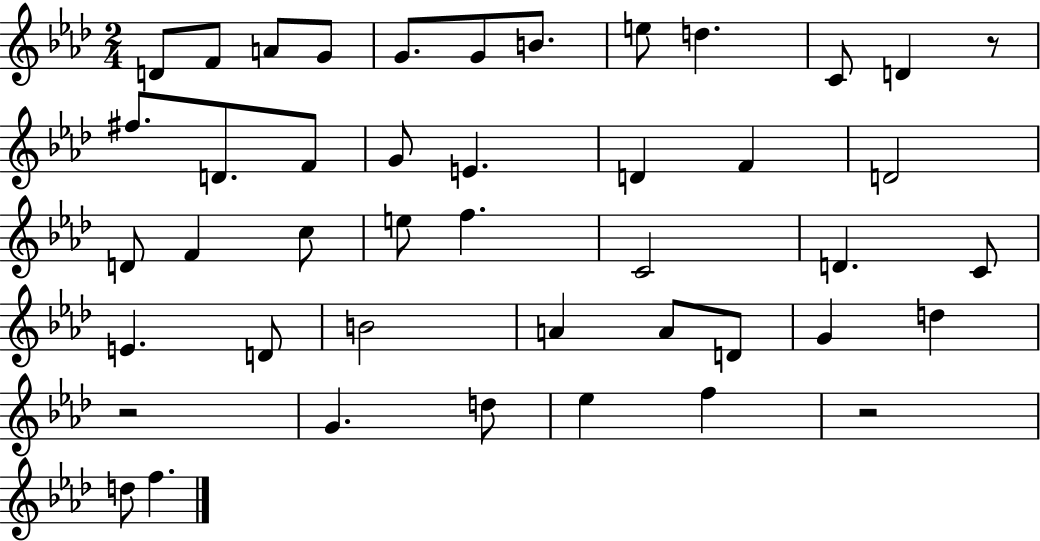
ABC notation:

X:1
T:
M:2/4
L:1/8
K:Ab
=D F =A G | G3/2 G =B3/2 | =e =d3 | C =D2 z |
^f3/2 =D3/2 =F | G =E3 | =D2 F2 | =D4 |
=D F2 c | =e f3 | C4 | =D3 C |
=E3 =D | =B4 | =A2 =A =D | G2 =d2 |
z4 | G3 =d | e2 f2 | z4 |
=d f3 |]